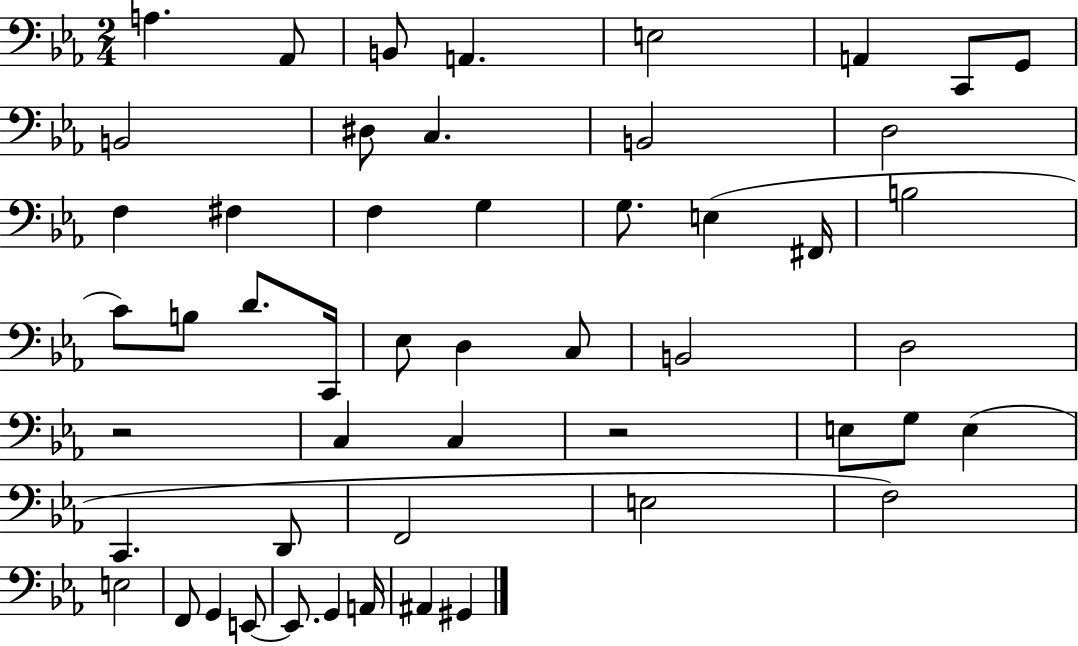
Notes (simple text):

A3/q. Ab2/e B2/e A2/q. E3/h A2/q C2/e G2/e B2/h D#3/e C3/q. B2/h D3/h F3/q F#3/q F3/q G3/q G3/e. E3/q F#2/s B3/h C4/e B3/e D4/e. C2/s Eb3/e D3/q C3/e B2/h D3/h R/h C3/q C3/q R/h E3/e G3/e E3/q C2/q. D2/e F2/h E3/h F3/h E3/h F2/e G2/q E2/e E2/e. G2/q A2/s A#2/q G#2/q